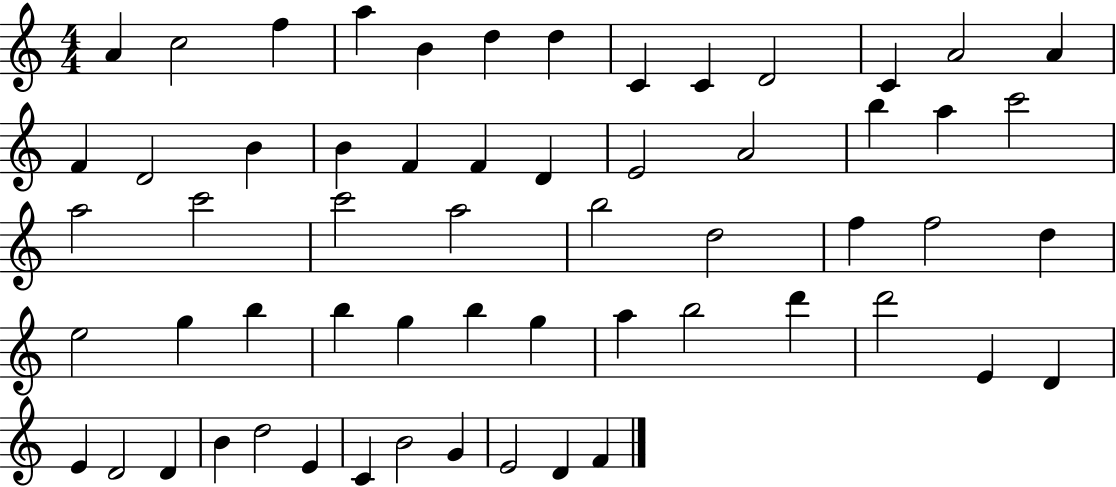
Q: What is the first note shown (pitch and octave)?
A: A4